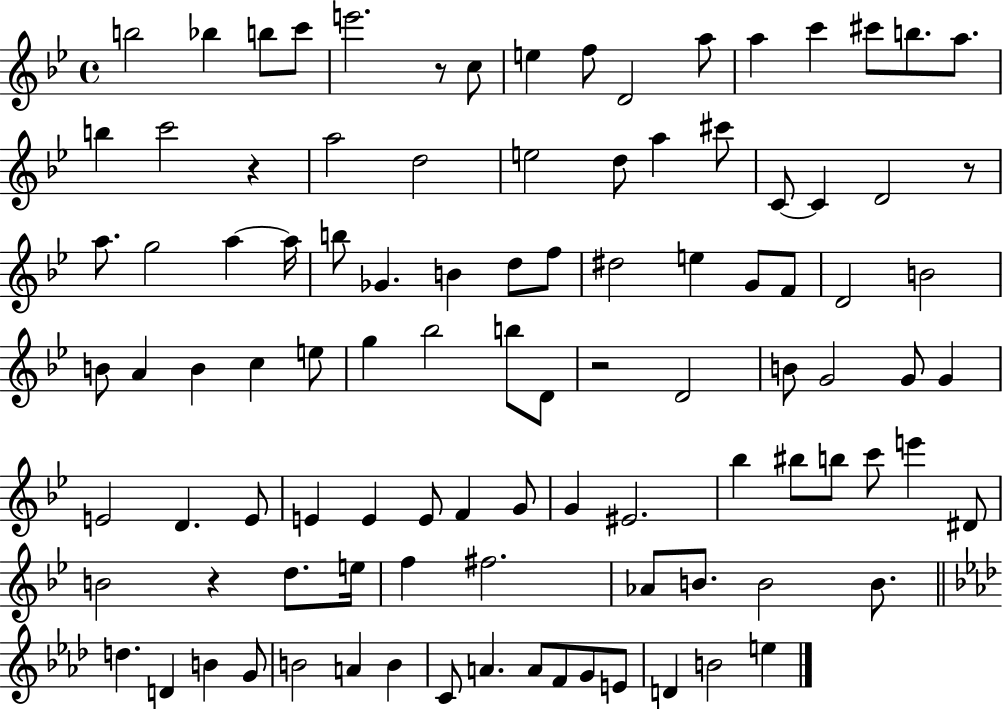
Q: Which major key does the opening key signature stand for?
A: Bb major